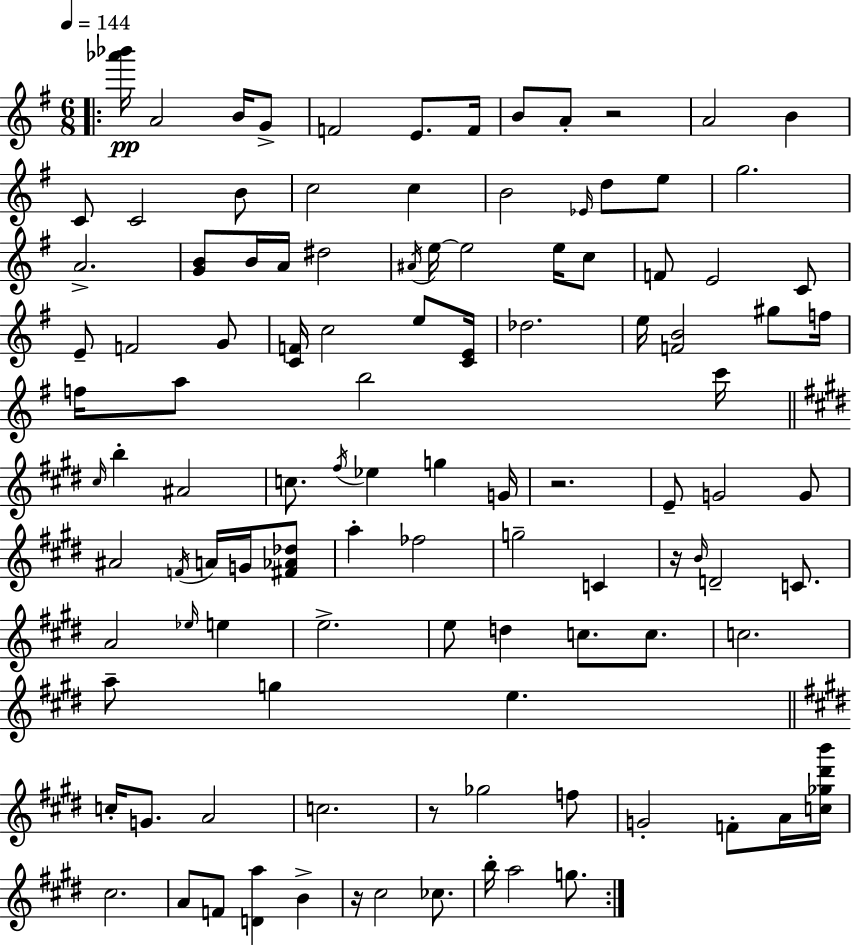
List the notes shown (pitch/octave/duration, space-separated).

[Ab6,Bb6]/s A4/h B4/s G4/e F4/h E4/e. F4/s B4/e A4/e R/h A4/h B4/q C4/e C4/h B4/e C5/h C5/q B4/h {Eb4/s} D5/e E5/e G5/h. A4/h. [G4,B4]/e B4/s A4/s D#5/h {A#4/s} E5/s E5/h E5/s C5/e F4/e E4/h C4/e E4/e F4/h G4/e [C4,F4]/s C5/h E5/e [C4,E4]/s Db5/h. E5/s [F4,B4]/h G#5/e F5/s F5/s A5/e B5/h C6/s {C#5/s} B5/q A#4/h C5/e. {F#5/s} Eb5/q G5/q G4/s R/h. E4/e G4/h G4/e A#4/h {F4/s} A4/s G4/s [F#4,Ab4,Db5]/e A5/q Fb5/h G5/h C4/q R/s {B4/s} D4/h C4/e. A4/h {Eb5/s} E5/q E5/h. E5/e D5/q C5/e. C5/e. C5/h. A5/e G5/q E5/q. C5/s G4/e. A4/h C5/h. R/e Gb5/h F5/e G4/h F4/e A4/s [C5,Gb5,D#6,B6]/s C#5/h. A4/e F4/e [D4,A5]/q B4/q R/s C#5/h Cb5/e. B5/s A5/h G5/e.